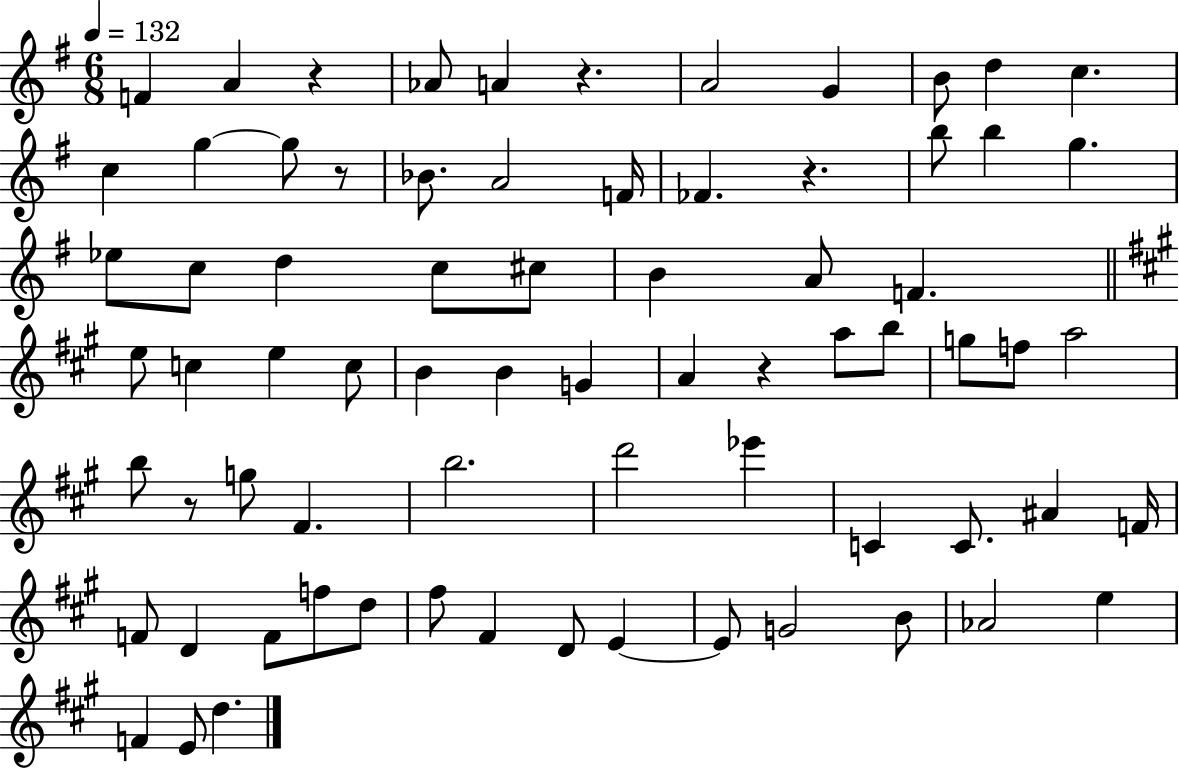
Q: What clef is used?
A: treble